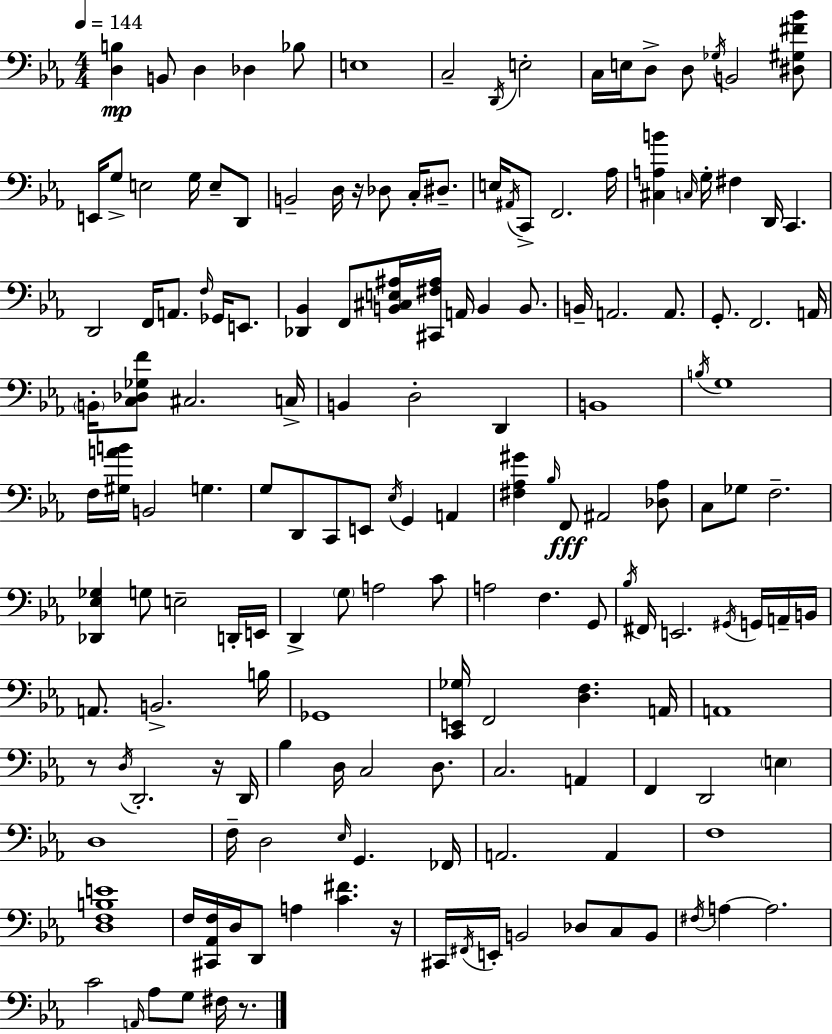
[D3,B3]/q B2/e D3/q Db3/q Bb3/e E3/w C3/h {D2/s} E3/h C3/s E3/s D3/e D3/e {Gb3/s} B2/h [D#3,G#3,F#4,Bb4]/e E2/s G3/e E3/h G3/s E3/e D2/e B2/h D3/s R/s Db3/e C3/s D#3/e. E3/s {A#2/s} C2/e F2/h. Ab3/s [C#3,A3,B4]/q {C3/s} G3/s F#3/q D2/s C2/q. D2/h F2/s A2/e. {F3/s} Gb2/s E2/e. [Db2,Bb2]/q F2/e [B2,C#3,E3,A#3]/s [C#2,F#3,A#3]/s A2/s B2/q B2/e. B2/s A2/h. A2/e. G2/e. F2/h. A2/s B2/s [C3,Db3,Gb3,F4]/e C#3/h. C3/s B2/q D3/h D2/q B2/w {B3/s} G3/w F3/s [G#3,A4,B4]/s B2/h G3/q. G3/e D2/e C2/e E2/e {Eb3/s} G2/q A2/q [F#3,Ab3,G#4]/q {Bb3/s} F2/e A#2/h [Db3,Ab3]/e C3/e Gb3/e F3/h. [Db2,Eb3,Gb3]/q G3/e E3/h D2/s E2/s D2/q G3/e A3/h C4/e A3/h F3/q. G2/e {Bb3/s} F#2/s E2/h. {G#2/s} G2/s A2/s B2/s A2/e. B2/h. B3/s Gb2/w [C2,E2,Gb3]/s F2/h [D3,F3]/q. A2/s A2/w R/e {D3/s} D2/h. R/s D2/s Bb3/q D3/s C3/h D3/e. C3/h. A2/q F2/q D2/h E3/q D3/w F3/s D3/h {Eb3/s} G2/q. Fb2/s A2/h. A2/q F3/w [D3,F3,B3,E4]/w F3/s [C#2,Ab2,F3]/s D3/s D2/e A3/q [C4,F#4]/q. R/s C#2/s {F#2/s} E2/s B2/h Db3/e C3/e B2/e {F#3/s} A3/q A3/h. C4/h {A2/s} Ab3/e G3/e F#3/s R/e.